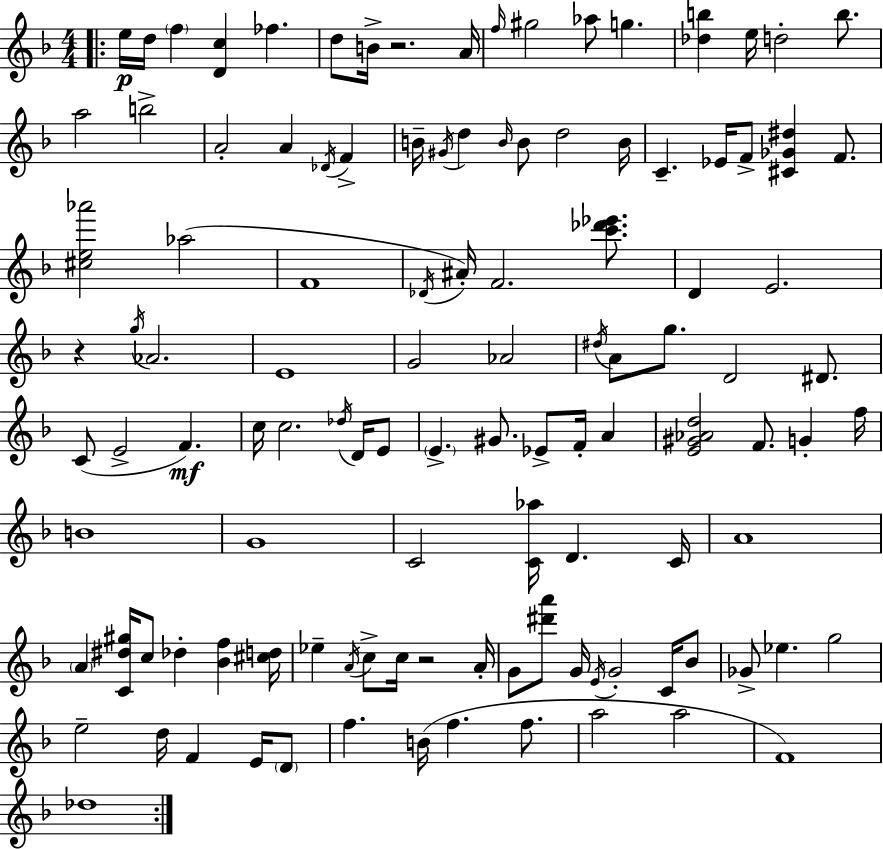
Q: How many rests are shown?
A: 3